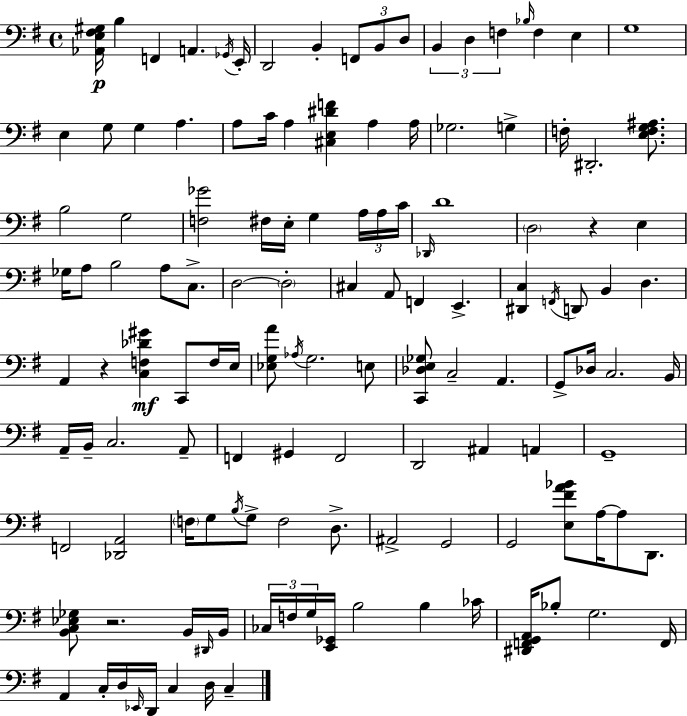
[Ab2,E3,F#3,G#3]/s B3/q F2/q A2/q. {Gb2/s} E2/s D2/h B2/q 3(F2/e B2/e D3/e) 3(B2/q D3/q F3/q) {Bb3/s} F3/q E3/q G3/w E3/q G3/e G3/q A3/q. A3/e C4/s A3/q [C#3,E3,D#4,F4]/q A3/q A3/s Gb3/h. G3/q F3/s D#2/h. [E3,F3,G3,A#3]/e. B3/h G3/h [F3,Gb4]/h F#3/s E3/s G3/q 3(A3/s A3/s C4/s) {Db2/s} D4/w D3/h R/q E3/q Gb3/s A3/e B3/h A3/e C3/e. D3/h D3/h C#3/q A2/e F2/q E2/q. [D#2,C3]/q {F2/s} D2/e B2/q D3/q. A2/q R/q [C3,F3,Db4,G#4]/q C2/e F3/s E3/s [Eb3,G3,A4]/e {Ab3/s} G3/h. E3/e [C2,Db3,E3,Gb3]/e C3/h A2/q. G2/e Db3/s C3/h. B2/s A2/s B2/s C3/h. A2/e F2/q G#2/q F2/h D2/h A#2/q A2/q G2/w F2/h [Db2,A2]/h F3/s G3/e {B3/s} G3/e F3/h D3/e. A#2/h G2/h G2/h [E3,F#4,A4,Bb4]/e A3/s A3/e D2/e. [B2,C3,Eb3,Gb3]/e R/h. B2/s {D#2/s} B2/s 3(Cb3/s F3/s G3/s) [E2,Gb2]/s B3/h B3/q Cb4/s [D#2,F2,G2,A2]/s Bb3/e G3/h. F2/s A2/q C3/s D3/s {Eb2/s} D2/s C3/q D3/s C3/q